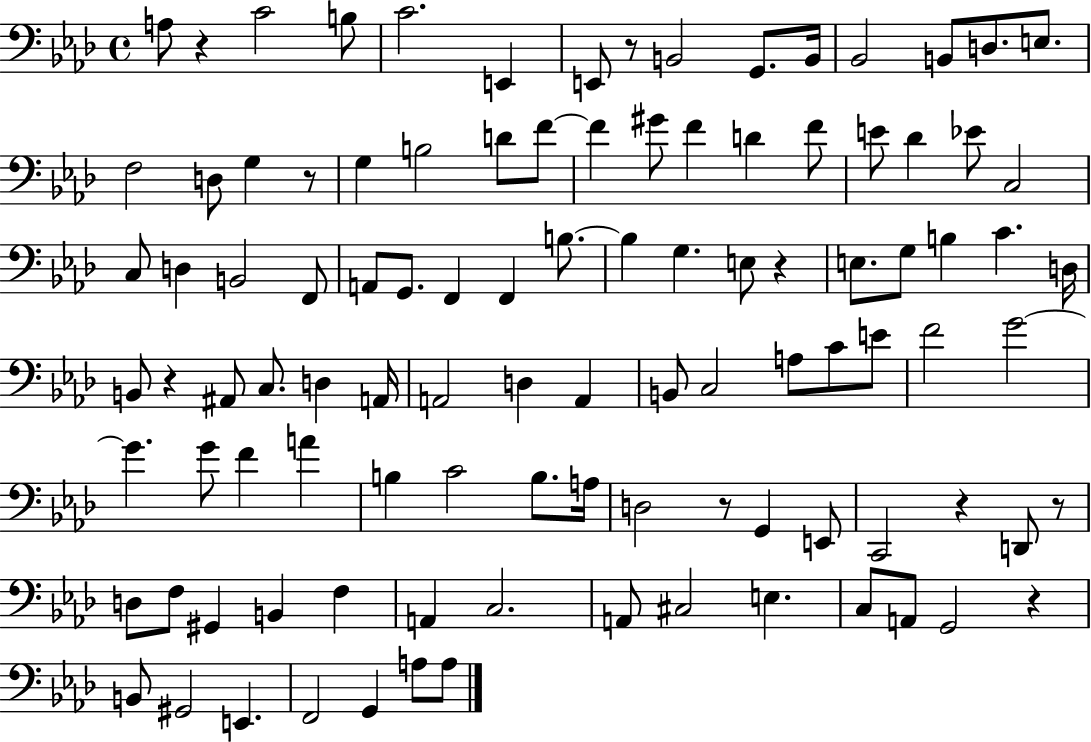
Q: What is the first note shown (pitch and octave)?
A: A3